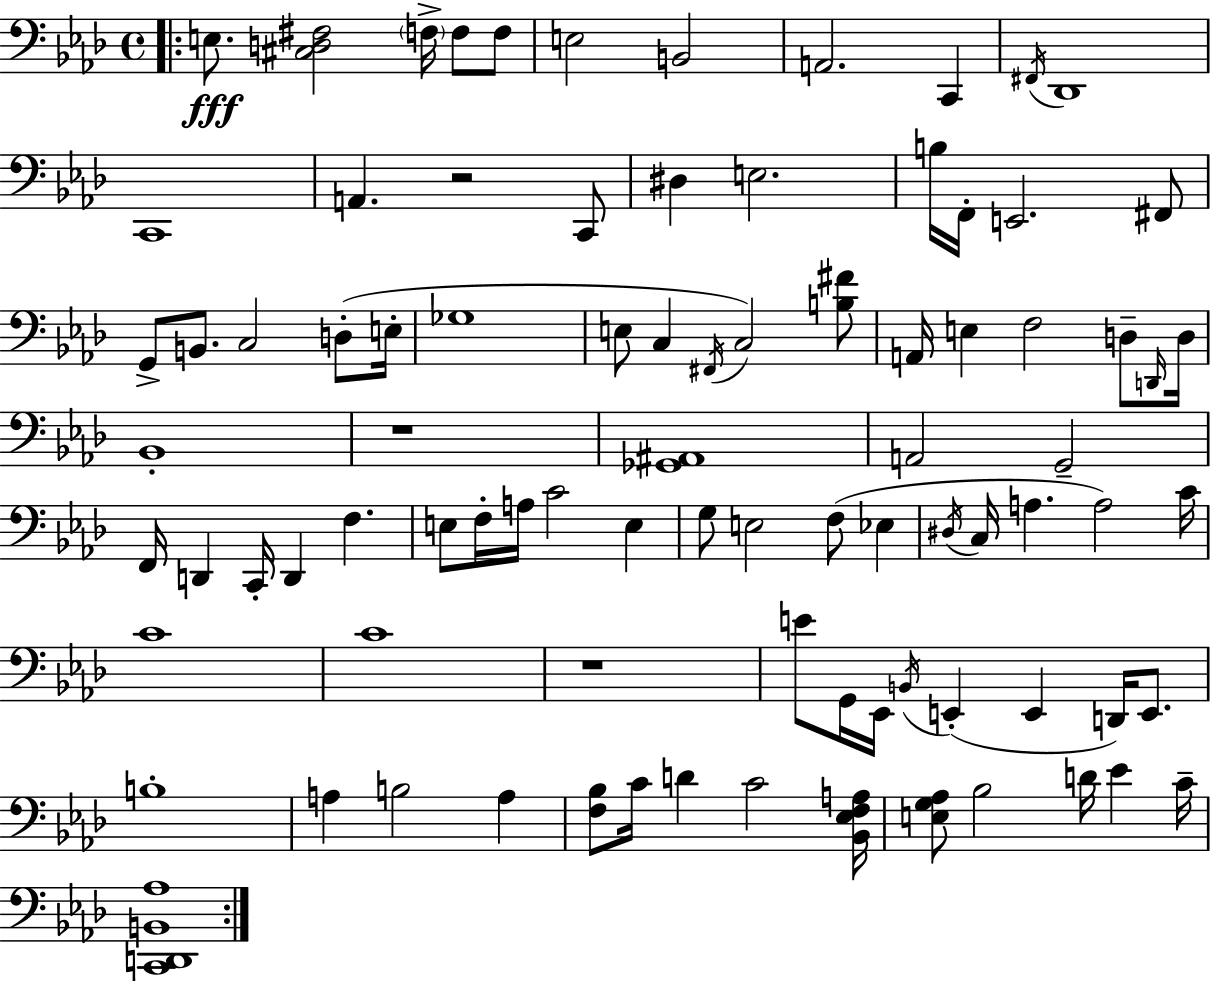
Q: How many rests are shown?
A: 3